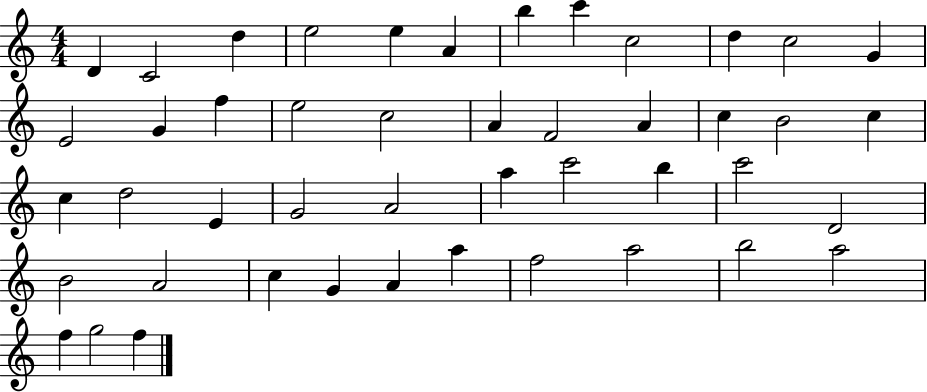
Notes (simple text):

D4/q C4/h D5/q E5/h E5/q A4/q B5/q C6/q C5/h D5/q C5/h G4/q E4/h G4/q F5/q E5/h C5/h A4/q F4/h A4/q C5/q B4/h C5/q C5/q D5/h E4/q G4/h A4/h A5/q C6/h B5/q C6/h D4/h B4/h A4/h C5/q G4/q A4/q A5/q F5/h A5/h B5/h A5/h F5/q G5/h F5/q